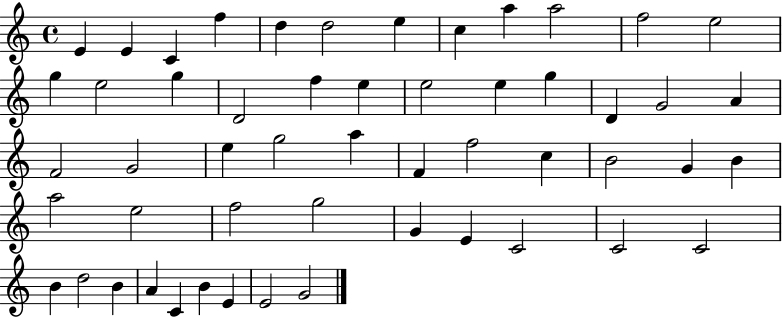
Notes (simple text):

E4/q E4/q C4/q F5/q D5/q D5/h E5/q C5/q A5/q A5/h F5/h E5/h G5/q E5/h G5/q D4/h F5/q E5/q E5/h E5/q G5/q D4/q G4/h A4/q F4/h G4/h E5/q G5/h A5/q F4/q F5/h C5/q B4/h G4/q B4/q A5/h E5/h F5/h G5/h G4/q E4/q C4/h C4/h C4/h B4/q D5/h B4/q A4/q C4/q B4/q E4/q E4/h G4/h